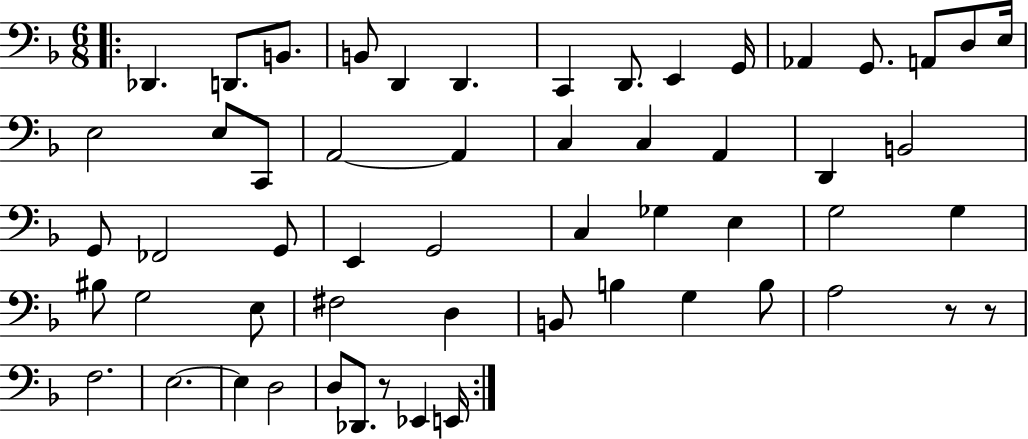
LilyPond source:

{
  \clef bass
  \numericTimeSignature
  \time 6/8
  \key f \major
  \repeat volta 2 { \bar ".|:" des,4. d,8. b,8. | b,8 d,4 d,4. | c,4 d,8. e,4 g,16 | aes,4 g,8. a,8 d8 e16 | \break e2 e8 c,8 | a,2~ a,4 | c4 c4 a,4 | d,4 b,2 | \break g,8 fes,2 g,8 | e,4 g,2 | c4 ges4 e4 | g2 g4 | \break bis8 g2 e8 | fis2 d4 | b,8 b4 g4 b8 | a2 r8 r8 | \break f2. | e2.~ | e4 d2 | d8 des,8. r8 ees,4 e,16 | \break }
}